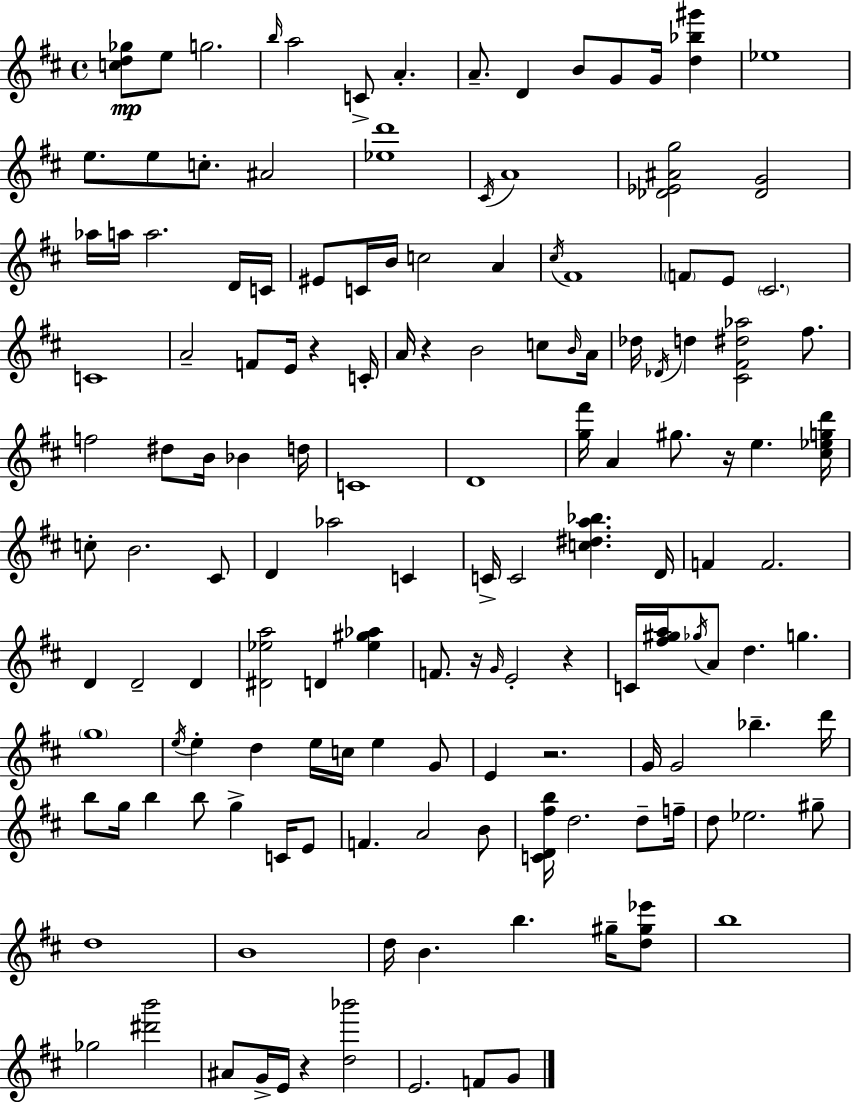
{
  \clef treble
  \time 4/4
  \defaultTimeSignature
  \key d \major
  <c'' d'' ges''>8\mp e''8 g''2. | \grace { b''16 } a''2 c'8-> a'4.-. | a'8.-- d'4 b'8 g'8 g'16 <d'' bes'' gis'''>4 | ees''1 | \break e''8. e''8 c''8.-. ais'2 | <ees'' d'''>1 | \acciaccatura { cis'16 } a'1 | <des' ees' ais' g''>2 <des' g'>2 | \break aes''16 a''16 a''2. d'16 c'16 | eis'8 c'16 b'16 c''2 a'4 | \acciaccatura { cis''16 } fis'1 | \parenthesize f'8 e'8 \parenthesize cis'2. | \break c'1 | a'2-- f'8 e'16 r4 c'16-. | a'16 r4 b'2 c''8 \grace { b'16 } a'16 | des''16 \acciaccatura { des'16 } d''4 <cis' fis' dis'' aes''>2 fis''8. | \break f''2 dis''8 b'16 bes'4 d''16 | c'1 | d'1 | <g'' fis'''>16 a'4 gis''8. r16 e''4. <cis'' ees'' g'' d'''>16 | \break c''8-. b'2. cis'8 | d'4 aes''2 c'4 | c'16-> c'2 <c'' dis'' a'' bes''>4. d'16 | f'4 f'2. | \break d'4 d'2-- d'4 | <dis' ees'' a''>2 d'4 <ees'' gis'' aes''>4 | f'8. r16 \grace { g'16 } e'2-. r4 | c'16 <fis'' gis'' a''>16 \acciaccatura { ges''16 } a'8 d''4. g''4. | \break \parenthesize g''1 | \acciaccatura { e''16 } e''4-. d''4 e''16 c''16 e''4 g'8 | e'4 r2. | g'16 g'2 bes''4.-- d'''16 | \break b''8 g''16 b''4 b''8 g''4-> c'16 e'8 | f'4. a'2 b'8 | <c' d' fis'' b''>16 d''2. d''8-- f''16-- | d''8 ees''2. gis''8-- | \break d''1 | b'1 | d''16 b'4. b''4. gis''16-- <d'' gis'' ees'''>8 | b''1 | \break ges''2 <dis''' b'''>2 | ais'8 g'16-> e'16 r4 <d'' bes'''>2 | e'2. f'8 g'8 | \bar "|."
}